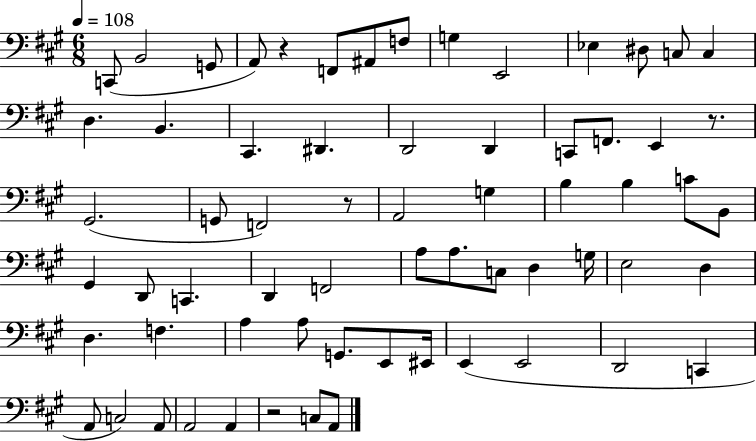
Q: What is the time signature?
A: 6/8